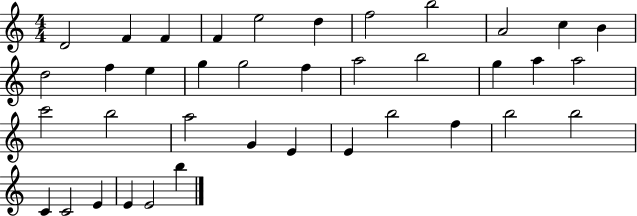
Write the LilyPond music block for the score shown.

{
  \clef treble
  \numericTimeSignature
  \time 4/4
  \key c \major
  d'2 f'4 f'4 | f'4 e''2 d''4 | f''2 b''2 | a'2 c''4 b'4 | \break d''2 f''4 e''4 | g''4 g''2 f''4 | a''2 b''2 | g''4 a''4 a''2 | \break c'''2 b''2 | a''2 g'4 e'4 | e'4 b''2 f''4 | b''2 b''2 | \break c'4 c'2 e'4 | e'4 e'2 b''4 | \bar "|."
}